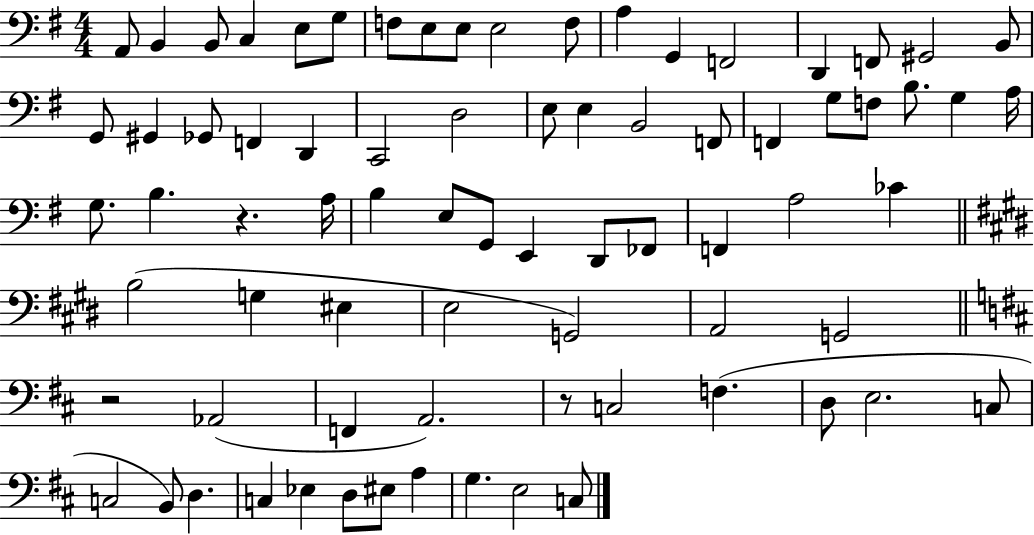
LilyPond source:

{
  \clef bass
  \numericTimeSignature
  \time 4/4
  \key g \major
  a,8 b,4 b,8 c4 e8 g8 | f8 e8 e8 e2 f8 | a4 g,4 f,2 | d,4 f,8 gis,2 b,8 | \break g,8 gis,4 ges,8 f,4 d,4 | c,2 d2 | e8 e4 b,2 f,8 | f,4 g8 f8 b8. g4 a16 | \break g8. b4. r4. a16 | b4 e8 g,8 e,4 d,8 fes,8 | f,4 a2 ces'4 | \bar "||" \break \key e \major b2( g4 eis4 | e2 g,2) | a,2 g,2 | \bar "||" \break \key b \minor r2 aes,2( | f,4 a,2.) | r8 c2 f4.( | d8 e2. c8 | \break c2 b,8) d4. | c4 ees4 d8 eis8 a4 | g4. e2 c8 | \bar "|."
}